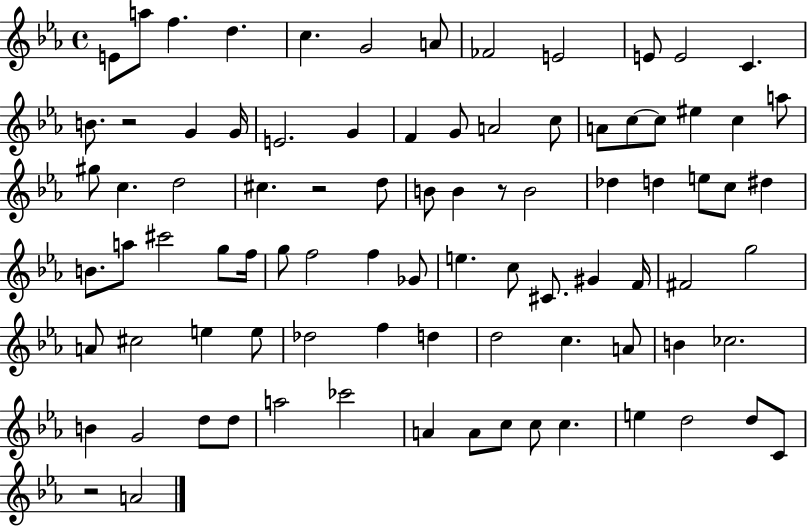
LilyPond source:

{
  \clef treble
  \time 4/4
  \defaultTimeSignature
  \key ees \major
  e'8 a''8 f''4. d''4. | c''4. g'2 a'8 | fes'2 e'2 | e'8 e'2 c'4. | \break b'8. r2 g'4 g'16 | e'2. g'4 | f'4 g'8 a'2 c''8 | a'8 c''8~ c''8 eis''4 c''4 a''8 | \break gis''8 c''4. d''2 | cis''4. r2 d''8 | b'8 b'4 r8 b'2 | des''4 d''4 e''8 c''8 dis''4 | \break b'8. a''8 cis'''2 g''8 f''16 | g''8 f''2 f''4 ges'8 | e''4. c''8 cis'8. gis'4 f'16 | fis'2 g''2 | \break a'8 cis''2 e''4 e''8 | des''2 f''4 d''4 | d''2 c''4. a'8 | b'4 ces''2. | \break b'4 g'2 d''8 d''8 | a''2 ces'''2 | a'4 a'8 c''8 c''8 c''4. | e''4 d''2 d''8 c'8 | \break r2 a'2 | \bar "|."
}